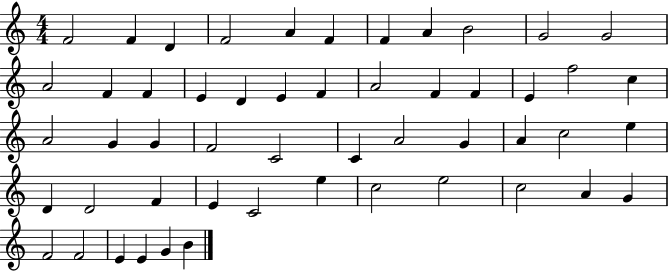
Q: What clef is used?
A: treble